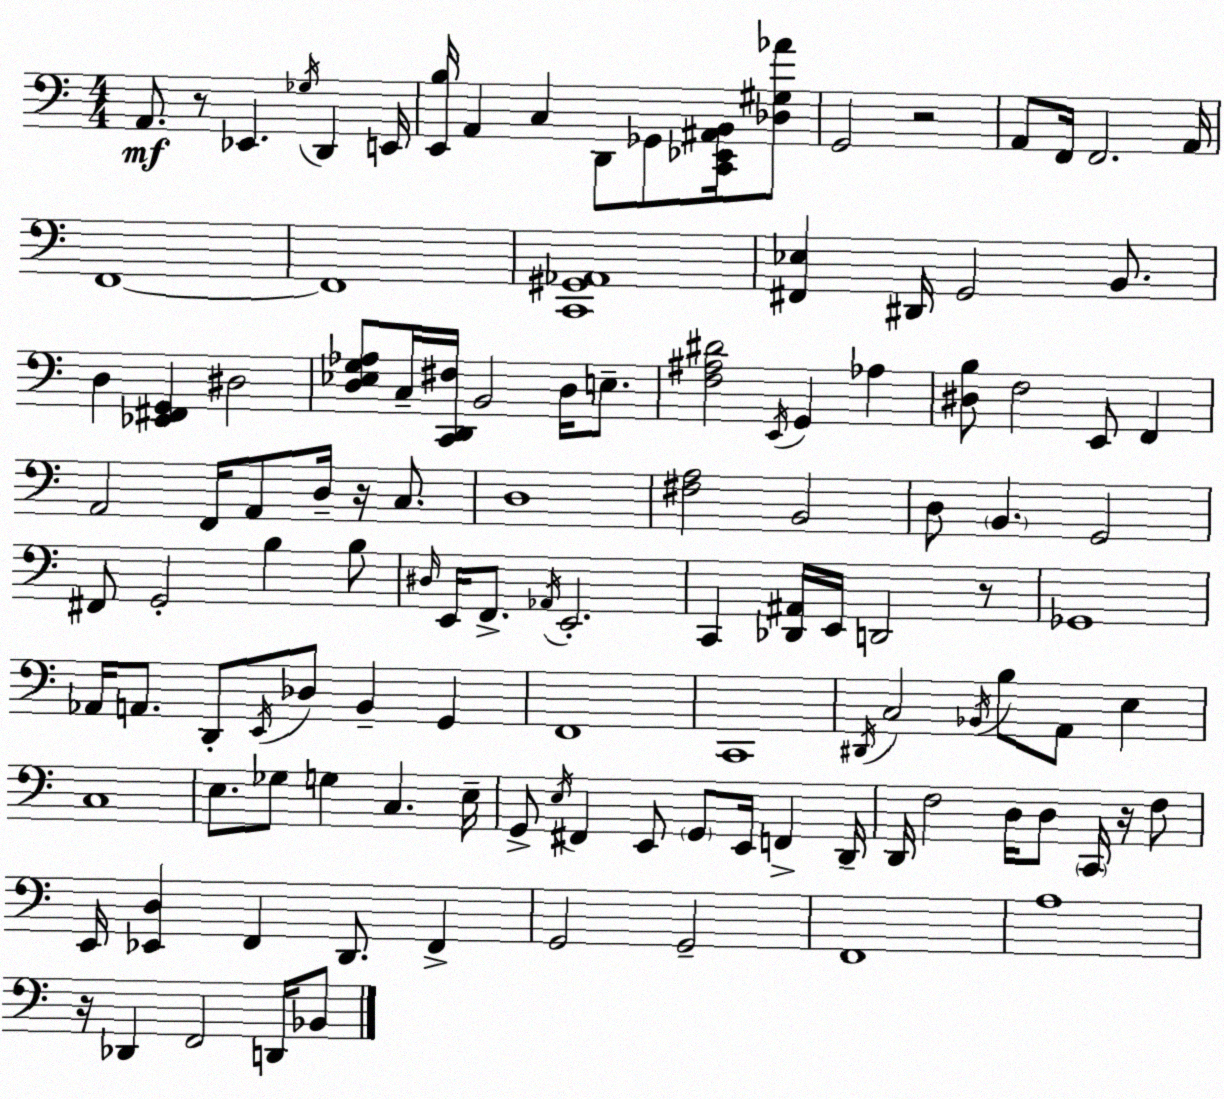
X:1
T:
M:4/4
L:1/8
K:C clef=bass
!mf!A,,3/2 z _E,,3 {/_G,/2} D,,2 =E,,/2 | [E,,B,]/2 A,,2 C,2 D,, _G,, [C,,_E,,^A,,B,,]/2 [_D,^G,_A] | G,,4 z4 | A,, F,,/2 F,,6 A,,/2 |
F,,8- | F,,8 | [C,,^G,,_A,,]8 | [^F,,_E,]2 ^D,,/2 G,,4 B,,3/2 |
D,2 [_E,,^F,,G,,]2 ^D,4 | [D,_E,G,_A,] !tenuto!C,/2 [C,,D,,^F,]/2 B,,4 D,/2 !tenuto!=E,3/2 | [F,^A,^D]4 {/E,,/2} G,,2 _A,2 | [^D,B,] F,4 E,, F,,2 |
A,,4 F,,/2 A,, !tenuto!D,/2 z/2 C,3/2 | D,8 | [^F,A,]4 B,,4 | D, B,,3 G,,4 |
^F,, .G,,4 B,2 B, | {^D,/2} E,,/2 !accent!F,,3/2 {/_A,,/2} .E,,6 | C,,2 [_D,,^A,,]/2 E,,/2 =D,,4 z | _G,,8 |
_A,,/2 =A,,3/2 .D,, {/E,,/2} _D, !tenuto!B,,2 G,,2 | F,,8 | C,,8 | {/^D,,/2} C,4 {/_B,,/2} =B, A,, E,2 |
C,8 | E,3/2 _G, =G,2 C,3 !tenuto!E,/2 | !accent!G,, {/E,/2} ^F,,2 E,, G,, E,,/2 !accent!=F,,2 !tenuto!D,,/2 | D,,/2 F,4 D,/2 D, C,,/2 z/2 F, |
E,,/2 [_E,,D,]2 F,,2 D,,3/2 !accent!F,,2 | G,,4 !tenuto!G,,4 | F,,8 | A,8 |
z/2 _D,,2 F,,4 =D,,/2 _B,, |]